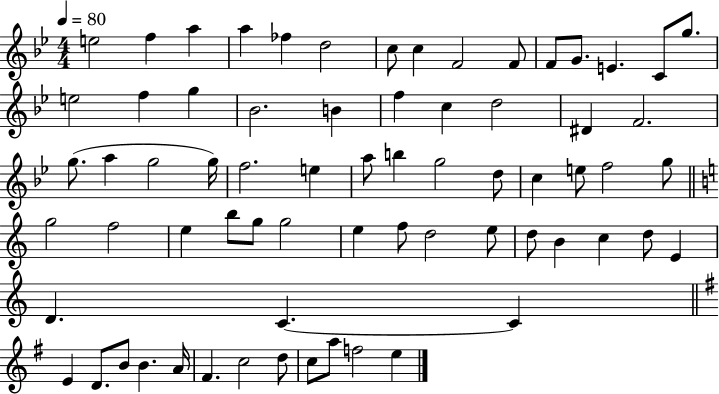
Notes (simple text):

E5/h F5/q A5/q A5/q Fb5/q D5/h C5/e C5/q F4/h F4/e F4/e G4/e. E4/q. C4/e G5/e. E5/h F5/q G5/q Bb4/h. B4/q F5/q C5/q D5/h D#4/q F4/h. G5/e. A5/q G5/h G5/s F5/h. E5/q A5/e B5/q G5/h D5/e C5/q E5/e F5/h G5/e G5/h F5/h E5/q B5/e G5/e G5/h E5/q F5/e D5/h E5/e D5/e B4/q C5/q D5/e E4/q D4/q. C4/q. C4/q E4/q D4/e. B4/e B4/q. A4/s F#4/q. C5/h D5/e C5/e A5/e F5/h E5/q